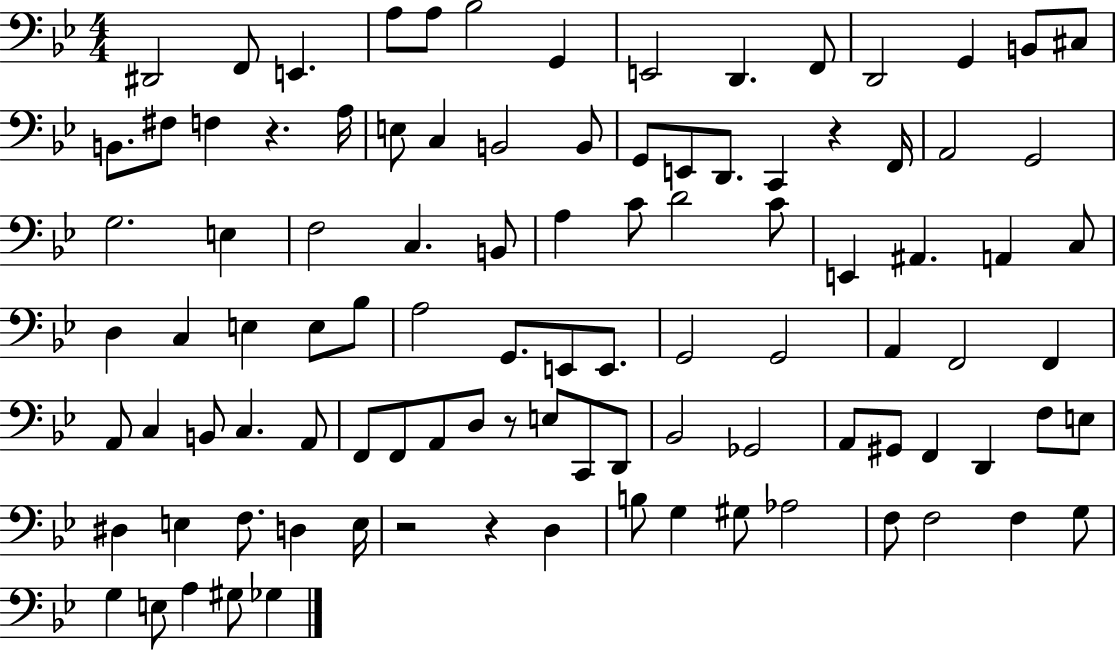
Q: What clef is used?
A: bass